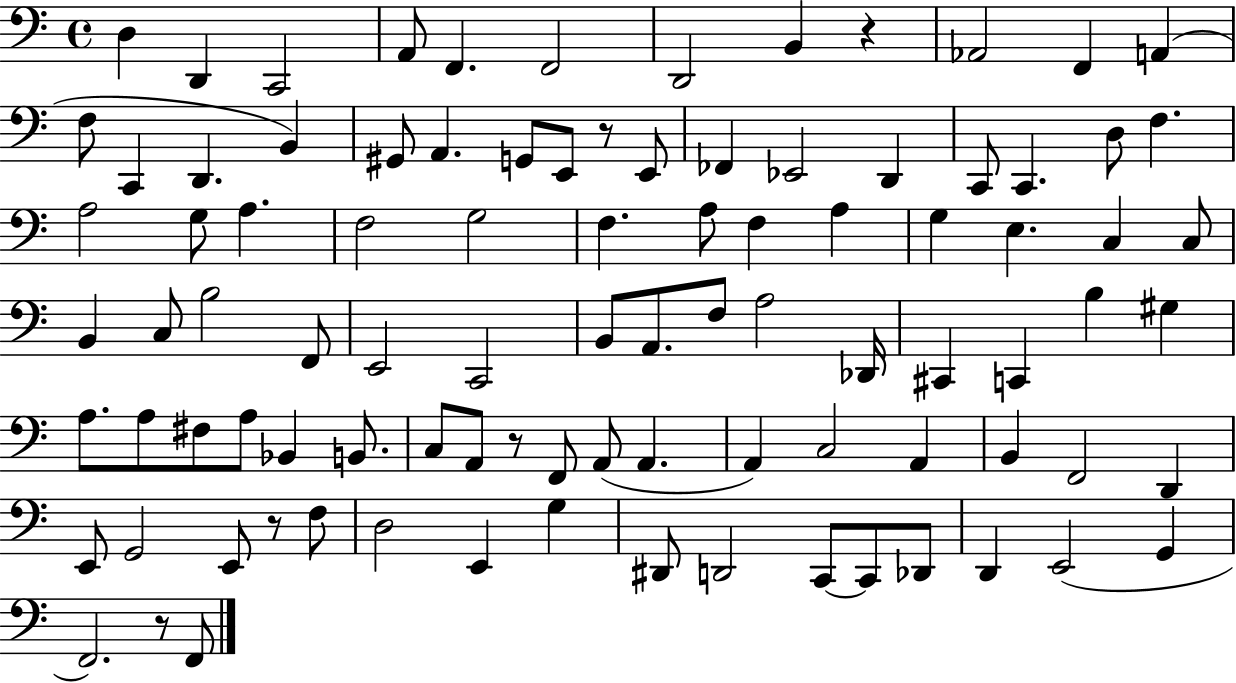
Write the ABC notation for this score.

X:1
T:
M:C
L:1/8
K:C clef=bass
D,2 D,,2 C,,4 | A,, F,,3 F,,4 | D,,4 B,,2 z2 | _A,,4 F,,2 (=A,,2 |
F, C,,2 D,,3 B,,2) | ^G,, A,,3 =G,, E,, z E,, | _F,,2 _E,,4 D,,2 | C,, C,,3 D, F,3 |
A,4 G, A,3 | F,4 G,4 | F,3 A, F,2 A,2 | G,2 E,3 C,2 C, |
B,,2 C, B,4 F,, | E,,4 C,,4 | B,, A,,3/2 F, A,4 _D,,/2 | ^C,,2 =C,,2 B,2 ^G,2 |
A,3/2 A, ^F, A, _B,,2 =B,,3/2 | C, A,, z F,, (A,, A,,3 | A,,2) C,4 A,,2 | B,,2 F,,4 D,,2 |
E,, G,,4 E,, z F, | D,4 E,,2 G,2 | ^D,, =D,,4 C,,- C,, _D,, | D,,2 (E,,4 G,,2 |
F,,6) z F,, |]